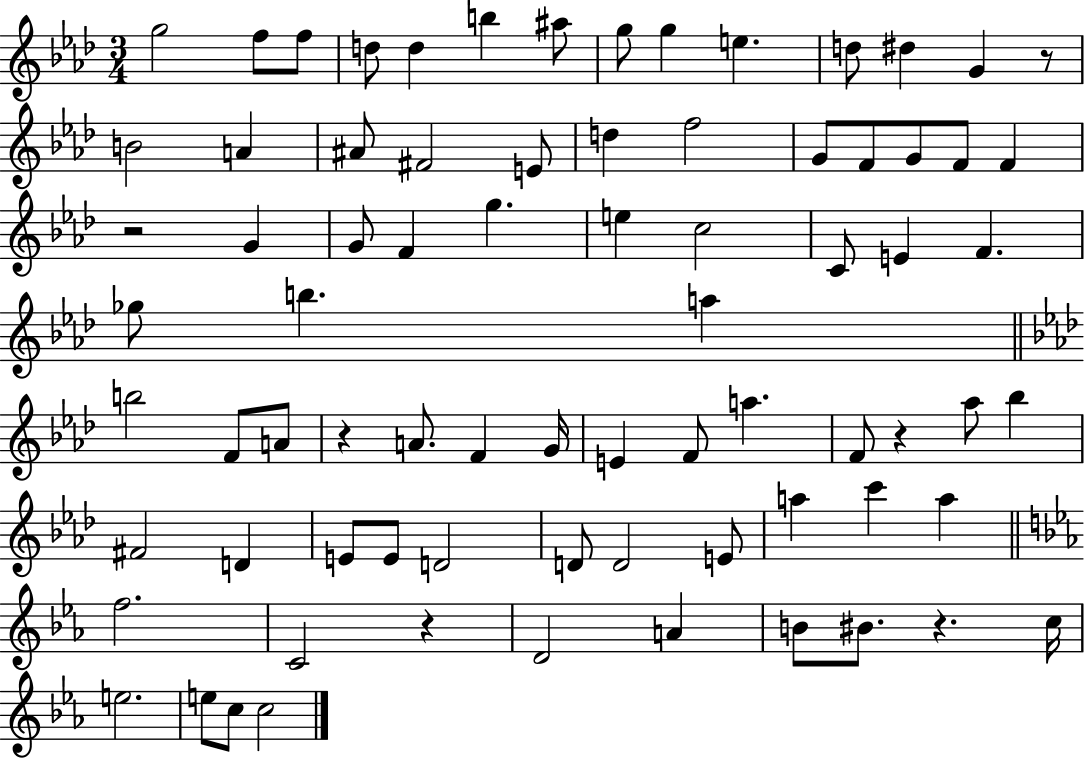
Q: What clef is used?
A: treble